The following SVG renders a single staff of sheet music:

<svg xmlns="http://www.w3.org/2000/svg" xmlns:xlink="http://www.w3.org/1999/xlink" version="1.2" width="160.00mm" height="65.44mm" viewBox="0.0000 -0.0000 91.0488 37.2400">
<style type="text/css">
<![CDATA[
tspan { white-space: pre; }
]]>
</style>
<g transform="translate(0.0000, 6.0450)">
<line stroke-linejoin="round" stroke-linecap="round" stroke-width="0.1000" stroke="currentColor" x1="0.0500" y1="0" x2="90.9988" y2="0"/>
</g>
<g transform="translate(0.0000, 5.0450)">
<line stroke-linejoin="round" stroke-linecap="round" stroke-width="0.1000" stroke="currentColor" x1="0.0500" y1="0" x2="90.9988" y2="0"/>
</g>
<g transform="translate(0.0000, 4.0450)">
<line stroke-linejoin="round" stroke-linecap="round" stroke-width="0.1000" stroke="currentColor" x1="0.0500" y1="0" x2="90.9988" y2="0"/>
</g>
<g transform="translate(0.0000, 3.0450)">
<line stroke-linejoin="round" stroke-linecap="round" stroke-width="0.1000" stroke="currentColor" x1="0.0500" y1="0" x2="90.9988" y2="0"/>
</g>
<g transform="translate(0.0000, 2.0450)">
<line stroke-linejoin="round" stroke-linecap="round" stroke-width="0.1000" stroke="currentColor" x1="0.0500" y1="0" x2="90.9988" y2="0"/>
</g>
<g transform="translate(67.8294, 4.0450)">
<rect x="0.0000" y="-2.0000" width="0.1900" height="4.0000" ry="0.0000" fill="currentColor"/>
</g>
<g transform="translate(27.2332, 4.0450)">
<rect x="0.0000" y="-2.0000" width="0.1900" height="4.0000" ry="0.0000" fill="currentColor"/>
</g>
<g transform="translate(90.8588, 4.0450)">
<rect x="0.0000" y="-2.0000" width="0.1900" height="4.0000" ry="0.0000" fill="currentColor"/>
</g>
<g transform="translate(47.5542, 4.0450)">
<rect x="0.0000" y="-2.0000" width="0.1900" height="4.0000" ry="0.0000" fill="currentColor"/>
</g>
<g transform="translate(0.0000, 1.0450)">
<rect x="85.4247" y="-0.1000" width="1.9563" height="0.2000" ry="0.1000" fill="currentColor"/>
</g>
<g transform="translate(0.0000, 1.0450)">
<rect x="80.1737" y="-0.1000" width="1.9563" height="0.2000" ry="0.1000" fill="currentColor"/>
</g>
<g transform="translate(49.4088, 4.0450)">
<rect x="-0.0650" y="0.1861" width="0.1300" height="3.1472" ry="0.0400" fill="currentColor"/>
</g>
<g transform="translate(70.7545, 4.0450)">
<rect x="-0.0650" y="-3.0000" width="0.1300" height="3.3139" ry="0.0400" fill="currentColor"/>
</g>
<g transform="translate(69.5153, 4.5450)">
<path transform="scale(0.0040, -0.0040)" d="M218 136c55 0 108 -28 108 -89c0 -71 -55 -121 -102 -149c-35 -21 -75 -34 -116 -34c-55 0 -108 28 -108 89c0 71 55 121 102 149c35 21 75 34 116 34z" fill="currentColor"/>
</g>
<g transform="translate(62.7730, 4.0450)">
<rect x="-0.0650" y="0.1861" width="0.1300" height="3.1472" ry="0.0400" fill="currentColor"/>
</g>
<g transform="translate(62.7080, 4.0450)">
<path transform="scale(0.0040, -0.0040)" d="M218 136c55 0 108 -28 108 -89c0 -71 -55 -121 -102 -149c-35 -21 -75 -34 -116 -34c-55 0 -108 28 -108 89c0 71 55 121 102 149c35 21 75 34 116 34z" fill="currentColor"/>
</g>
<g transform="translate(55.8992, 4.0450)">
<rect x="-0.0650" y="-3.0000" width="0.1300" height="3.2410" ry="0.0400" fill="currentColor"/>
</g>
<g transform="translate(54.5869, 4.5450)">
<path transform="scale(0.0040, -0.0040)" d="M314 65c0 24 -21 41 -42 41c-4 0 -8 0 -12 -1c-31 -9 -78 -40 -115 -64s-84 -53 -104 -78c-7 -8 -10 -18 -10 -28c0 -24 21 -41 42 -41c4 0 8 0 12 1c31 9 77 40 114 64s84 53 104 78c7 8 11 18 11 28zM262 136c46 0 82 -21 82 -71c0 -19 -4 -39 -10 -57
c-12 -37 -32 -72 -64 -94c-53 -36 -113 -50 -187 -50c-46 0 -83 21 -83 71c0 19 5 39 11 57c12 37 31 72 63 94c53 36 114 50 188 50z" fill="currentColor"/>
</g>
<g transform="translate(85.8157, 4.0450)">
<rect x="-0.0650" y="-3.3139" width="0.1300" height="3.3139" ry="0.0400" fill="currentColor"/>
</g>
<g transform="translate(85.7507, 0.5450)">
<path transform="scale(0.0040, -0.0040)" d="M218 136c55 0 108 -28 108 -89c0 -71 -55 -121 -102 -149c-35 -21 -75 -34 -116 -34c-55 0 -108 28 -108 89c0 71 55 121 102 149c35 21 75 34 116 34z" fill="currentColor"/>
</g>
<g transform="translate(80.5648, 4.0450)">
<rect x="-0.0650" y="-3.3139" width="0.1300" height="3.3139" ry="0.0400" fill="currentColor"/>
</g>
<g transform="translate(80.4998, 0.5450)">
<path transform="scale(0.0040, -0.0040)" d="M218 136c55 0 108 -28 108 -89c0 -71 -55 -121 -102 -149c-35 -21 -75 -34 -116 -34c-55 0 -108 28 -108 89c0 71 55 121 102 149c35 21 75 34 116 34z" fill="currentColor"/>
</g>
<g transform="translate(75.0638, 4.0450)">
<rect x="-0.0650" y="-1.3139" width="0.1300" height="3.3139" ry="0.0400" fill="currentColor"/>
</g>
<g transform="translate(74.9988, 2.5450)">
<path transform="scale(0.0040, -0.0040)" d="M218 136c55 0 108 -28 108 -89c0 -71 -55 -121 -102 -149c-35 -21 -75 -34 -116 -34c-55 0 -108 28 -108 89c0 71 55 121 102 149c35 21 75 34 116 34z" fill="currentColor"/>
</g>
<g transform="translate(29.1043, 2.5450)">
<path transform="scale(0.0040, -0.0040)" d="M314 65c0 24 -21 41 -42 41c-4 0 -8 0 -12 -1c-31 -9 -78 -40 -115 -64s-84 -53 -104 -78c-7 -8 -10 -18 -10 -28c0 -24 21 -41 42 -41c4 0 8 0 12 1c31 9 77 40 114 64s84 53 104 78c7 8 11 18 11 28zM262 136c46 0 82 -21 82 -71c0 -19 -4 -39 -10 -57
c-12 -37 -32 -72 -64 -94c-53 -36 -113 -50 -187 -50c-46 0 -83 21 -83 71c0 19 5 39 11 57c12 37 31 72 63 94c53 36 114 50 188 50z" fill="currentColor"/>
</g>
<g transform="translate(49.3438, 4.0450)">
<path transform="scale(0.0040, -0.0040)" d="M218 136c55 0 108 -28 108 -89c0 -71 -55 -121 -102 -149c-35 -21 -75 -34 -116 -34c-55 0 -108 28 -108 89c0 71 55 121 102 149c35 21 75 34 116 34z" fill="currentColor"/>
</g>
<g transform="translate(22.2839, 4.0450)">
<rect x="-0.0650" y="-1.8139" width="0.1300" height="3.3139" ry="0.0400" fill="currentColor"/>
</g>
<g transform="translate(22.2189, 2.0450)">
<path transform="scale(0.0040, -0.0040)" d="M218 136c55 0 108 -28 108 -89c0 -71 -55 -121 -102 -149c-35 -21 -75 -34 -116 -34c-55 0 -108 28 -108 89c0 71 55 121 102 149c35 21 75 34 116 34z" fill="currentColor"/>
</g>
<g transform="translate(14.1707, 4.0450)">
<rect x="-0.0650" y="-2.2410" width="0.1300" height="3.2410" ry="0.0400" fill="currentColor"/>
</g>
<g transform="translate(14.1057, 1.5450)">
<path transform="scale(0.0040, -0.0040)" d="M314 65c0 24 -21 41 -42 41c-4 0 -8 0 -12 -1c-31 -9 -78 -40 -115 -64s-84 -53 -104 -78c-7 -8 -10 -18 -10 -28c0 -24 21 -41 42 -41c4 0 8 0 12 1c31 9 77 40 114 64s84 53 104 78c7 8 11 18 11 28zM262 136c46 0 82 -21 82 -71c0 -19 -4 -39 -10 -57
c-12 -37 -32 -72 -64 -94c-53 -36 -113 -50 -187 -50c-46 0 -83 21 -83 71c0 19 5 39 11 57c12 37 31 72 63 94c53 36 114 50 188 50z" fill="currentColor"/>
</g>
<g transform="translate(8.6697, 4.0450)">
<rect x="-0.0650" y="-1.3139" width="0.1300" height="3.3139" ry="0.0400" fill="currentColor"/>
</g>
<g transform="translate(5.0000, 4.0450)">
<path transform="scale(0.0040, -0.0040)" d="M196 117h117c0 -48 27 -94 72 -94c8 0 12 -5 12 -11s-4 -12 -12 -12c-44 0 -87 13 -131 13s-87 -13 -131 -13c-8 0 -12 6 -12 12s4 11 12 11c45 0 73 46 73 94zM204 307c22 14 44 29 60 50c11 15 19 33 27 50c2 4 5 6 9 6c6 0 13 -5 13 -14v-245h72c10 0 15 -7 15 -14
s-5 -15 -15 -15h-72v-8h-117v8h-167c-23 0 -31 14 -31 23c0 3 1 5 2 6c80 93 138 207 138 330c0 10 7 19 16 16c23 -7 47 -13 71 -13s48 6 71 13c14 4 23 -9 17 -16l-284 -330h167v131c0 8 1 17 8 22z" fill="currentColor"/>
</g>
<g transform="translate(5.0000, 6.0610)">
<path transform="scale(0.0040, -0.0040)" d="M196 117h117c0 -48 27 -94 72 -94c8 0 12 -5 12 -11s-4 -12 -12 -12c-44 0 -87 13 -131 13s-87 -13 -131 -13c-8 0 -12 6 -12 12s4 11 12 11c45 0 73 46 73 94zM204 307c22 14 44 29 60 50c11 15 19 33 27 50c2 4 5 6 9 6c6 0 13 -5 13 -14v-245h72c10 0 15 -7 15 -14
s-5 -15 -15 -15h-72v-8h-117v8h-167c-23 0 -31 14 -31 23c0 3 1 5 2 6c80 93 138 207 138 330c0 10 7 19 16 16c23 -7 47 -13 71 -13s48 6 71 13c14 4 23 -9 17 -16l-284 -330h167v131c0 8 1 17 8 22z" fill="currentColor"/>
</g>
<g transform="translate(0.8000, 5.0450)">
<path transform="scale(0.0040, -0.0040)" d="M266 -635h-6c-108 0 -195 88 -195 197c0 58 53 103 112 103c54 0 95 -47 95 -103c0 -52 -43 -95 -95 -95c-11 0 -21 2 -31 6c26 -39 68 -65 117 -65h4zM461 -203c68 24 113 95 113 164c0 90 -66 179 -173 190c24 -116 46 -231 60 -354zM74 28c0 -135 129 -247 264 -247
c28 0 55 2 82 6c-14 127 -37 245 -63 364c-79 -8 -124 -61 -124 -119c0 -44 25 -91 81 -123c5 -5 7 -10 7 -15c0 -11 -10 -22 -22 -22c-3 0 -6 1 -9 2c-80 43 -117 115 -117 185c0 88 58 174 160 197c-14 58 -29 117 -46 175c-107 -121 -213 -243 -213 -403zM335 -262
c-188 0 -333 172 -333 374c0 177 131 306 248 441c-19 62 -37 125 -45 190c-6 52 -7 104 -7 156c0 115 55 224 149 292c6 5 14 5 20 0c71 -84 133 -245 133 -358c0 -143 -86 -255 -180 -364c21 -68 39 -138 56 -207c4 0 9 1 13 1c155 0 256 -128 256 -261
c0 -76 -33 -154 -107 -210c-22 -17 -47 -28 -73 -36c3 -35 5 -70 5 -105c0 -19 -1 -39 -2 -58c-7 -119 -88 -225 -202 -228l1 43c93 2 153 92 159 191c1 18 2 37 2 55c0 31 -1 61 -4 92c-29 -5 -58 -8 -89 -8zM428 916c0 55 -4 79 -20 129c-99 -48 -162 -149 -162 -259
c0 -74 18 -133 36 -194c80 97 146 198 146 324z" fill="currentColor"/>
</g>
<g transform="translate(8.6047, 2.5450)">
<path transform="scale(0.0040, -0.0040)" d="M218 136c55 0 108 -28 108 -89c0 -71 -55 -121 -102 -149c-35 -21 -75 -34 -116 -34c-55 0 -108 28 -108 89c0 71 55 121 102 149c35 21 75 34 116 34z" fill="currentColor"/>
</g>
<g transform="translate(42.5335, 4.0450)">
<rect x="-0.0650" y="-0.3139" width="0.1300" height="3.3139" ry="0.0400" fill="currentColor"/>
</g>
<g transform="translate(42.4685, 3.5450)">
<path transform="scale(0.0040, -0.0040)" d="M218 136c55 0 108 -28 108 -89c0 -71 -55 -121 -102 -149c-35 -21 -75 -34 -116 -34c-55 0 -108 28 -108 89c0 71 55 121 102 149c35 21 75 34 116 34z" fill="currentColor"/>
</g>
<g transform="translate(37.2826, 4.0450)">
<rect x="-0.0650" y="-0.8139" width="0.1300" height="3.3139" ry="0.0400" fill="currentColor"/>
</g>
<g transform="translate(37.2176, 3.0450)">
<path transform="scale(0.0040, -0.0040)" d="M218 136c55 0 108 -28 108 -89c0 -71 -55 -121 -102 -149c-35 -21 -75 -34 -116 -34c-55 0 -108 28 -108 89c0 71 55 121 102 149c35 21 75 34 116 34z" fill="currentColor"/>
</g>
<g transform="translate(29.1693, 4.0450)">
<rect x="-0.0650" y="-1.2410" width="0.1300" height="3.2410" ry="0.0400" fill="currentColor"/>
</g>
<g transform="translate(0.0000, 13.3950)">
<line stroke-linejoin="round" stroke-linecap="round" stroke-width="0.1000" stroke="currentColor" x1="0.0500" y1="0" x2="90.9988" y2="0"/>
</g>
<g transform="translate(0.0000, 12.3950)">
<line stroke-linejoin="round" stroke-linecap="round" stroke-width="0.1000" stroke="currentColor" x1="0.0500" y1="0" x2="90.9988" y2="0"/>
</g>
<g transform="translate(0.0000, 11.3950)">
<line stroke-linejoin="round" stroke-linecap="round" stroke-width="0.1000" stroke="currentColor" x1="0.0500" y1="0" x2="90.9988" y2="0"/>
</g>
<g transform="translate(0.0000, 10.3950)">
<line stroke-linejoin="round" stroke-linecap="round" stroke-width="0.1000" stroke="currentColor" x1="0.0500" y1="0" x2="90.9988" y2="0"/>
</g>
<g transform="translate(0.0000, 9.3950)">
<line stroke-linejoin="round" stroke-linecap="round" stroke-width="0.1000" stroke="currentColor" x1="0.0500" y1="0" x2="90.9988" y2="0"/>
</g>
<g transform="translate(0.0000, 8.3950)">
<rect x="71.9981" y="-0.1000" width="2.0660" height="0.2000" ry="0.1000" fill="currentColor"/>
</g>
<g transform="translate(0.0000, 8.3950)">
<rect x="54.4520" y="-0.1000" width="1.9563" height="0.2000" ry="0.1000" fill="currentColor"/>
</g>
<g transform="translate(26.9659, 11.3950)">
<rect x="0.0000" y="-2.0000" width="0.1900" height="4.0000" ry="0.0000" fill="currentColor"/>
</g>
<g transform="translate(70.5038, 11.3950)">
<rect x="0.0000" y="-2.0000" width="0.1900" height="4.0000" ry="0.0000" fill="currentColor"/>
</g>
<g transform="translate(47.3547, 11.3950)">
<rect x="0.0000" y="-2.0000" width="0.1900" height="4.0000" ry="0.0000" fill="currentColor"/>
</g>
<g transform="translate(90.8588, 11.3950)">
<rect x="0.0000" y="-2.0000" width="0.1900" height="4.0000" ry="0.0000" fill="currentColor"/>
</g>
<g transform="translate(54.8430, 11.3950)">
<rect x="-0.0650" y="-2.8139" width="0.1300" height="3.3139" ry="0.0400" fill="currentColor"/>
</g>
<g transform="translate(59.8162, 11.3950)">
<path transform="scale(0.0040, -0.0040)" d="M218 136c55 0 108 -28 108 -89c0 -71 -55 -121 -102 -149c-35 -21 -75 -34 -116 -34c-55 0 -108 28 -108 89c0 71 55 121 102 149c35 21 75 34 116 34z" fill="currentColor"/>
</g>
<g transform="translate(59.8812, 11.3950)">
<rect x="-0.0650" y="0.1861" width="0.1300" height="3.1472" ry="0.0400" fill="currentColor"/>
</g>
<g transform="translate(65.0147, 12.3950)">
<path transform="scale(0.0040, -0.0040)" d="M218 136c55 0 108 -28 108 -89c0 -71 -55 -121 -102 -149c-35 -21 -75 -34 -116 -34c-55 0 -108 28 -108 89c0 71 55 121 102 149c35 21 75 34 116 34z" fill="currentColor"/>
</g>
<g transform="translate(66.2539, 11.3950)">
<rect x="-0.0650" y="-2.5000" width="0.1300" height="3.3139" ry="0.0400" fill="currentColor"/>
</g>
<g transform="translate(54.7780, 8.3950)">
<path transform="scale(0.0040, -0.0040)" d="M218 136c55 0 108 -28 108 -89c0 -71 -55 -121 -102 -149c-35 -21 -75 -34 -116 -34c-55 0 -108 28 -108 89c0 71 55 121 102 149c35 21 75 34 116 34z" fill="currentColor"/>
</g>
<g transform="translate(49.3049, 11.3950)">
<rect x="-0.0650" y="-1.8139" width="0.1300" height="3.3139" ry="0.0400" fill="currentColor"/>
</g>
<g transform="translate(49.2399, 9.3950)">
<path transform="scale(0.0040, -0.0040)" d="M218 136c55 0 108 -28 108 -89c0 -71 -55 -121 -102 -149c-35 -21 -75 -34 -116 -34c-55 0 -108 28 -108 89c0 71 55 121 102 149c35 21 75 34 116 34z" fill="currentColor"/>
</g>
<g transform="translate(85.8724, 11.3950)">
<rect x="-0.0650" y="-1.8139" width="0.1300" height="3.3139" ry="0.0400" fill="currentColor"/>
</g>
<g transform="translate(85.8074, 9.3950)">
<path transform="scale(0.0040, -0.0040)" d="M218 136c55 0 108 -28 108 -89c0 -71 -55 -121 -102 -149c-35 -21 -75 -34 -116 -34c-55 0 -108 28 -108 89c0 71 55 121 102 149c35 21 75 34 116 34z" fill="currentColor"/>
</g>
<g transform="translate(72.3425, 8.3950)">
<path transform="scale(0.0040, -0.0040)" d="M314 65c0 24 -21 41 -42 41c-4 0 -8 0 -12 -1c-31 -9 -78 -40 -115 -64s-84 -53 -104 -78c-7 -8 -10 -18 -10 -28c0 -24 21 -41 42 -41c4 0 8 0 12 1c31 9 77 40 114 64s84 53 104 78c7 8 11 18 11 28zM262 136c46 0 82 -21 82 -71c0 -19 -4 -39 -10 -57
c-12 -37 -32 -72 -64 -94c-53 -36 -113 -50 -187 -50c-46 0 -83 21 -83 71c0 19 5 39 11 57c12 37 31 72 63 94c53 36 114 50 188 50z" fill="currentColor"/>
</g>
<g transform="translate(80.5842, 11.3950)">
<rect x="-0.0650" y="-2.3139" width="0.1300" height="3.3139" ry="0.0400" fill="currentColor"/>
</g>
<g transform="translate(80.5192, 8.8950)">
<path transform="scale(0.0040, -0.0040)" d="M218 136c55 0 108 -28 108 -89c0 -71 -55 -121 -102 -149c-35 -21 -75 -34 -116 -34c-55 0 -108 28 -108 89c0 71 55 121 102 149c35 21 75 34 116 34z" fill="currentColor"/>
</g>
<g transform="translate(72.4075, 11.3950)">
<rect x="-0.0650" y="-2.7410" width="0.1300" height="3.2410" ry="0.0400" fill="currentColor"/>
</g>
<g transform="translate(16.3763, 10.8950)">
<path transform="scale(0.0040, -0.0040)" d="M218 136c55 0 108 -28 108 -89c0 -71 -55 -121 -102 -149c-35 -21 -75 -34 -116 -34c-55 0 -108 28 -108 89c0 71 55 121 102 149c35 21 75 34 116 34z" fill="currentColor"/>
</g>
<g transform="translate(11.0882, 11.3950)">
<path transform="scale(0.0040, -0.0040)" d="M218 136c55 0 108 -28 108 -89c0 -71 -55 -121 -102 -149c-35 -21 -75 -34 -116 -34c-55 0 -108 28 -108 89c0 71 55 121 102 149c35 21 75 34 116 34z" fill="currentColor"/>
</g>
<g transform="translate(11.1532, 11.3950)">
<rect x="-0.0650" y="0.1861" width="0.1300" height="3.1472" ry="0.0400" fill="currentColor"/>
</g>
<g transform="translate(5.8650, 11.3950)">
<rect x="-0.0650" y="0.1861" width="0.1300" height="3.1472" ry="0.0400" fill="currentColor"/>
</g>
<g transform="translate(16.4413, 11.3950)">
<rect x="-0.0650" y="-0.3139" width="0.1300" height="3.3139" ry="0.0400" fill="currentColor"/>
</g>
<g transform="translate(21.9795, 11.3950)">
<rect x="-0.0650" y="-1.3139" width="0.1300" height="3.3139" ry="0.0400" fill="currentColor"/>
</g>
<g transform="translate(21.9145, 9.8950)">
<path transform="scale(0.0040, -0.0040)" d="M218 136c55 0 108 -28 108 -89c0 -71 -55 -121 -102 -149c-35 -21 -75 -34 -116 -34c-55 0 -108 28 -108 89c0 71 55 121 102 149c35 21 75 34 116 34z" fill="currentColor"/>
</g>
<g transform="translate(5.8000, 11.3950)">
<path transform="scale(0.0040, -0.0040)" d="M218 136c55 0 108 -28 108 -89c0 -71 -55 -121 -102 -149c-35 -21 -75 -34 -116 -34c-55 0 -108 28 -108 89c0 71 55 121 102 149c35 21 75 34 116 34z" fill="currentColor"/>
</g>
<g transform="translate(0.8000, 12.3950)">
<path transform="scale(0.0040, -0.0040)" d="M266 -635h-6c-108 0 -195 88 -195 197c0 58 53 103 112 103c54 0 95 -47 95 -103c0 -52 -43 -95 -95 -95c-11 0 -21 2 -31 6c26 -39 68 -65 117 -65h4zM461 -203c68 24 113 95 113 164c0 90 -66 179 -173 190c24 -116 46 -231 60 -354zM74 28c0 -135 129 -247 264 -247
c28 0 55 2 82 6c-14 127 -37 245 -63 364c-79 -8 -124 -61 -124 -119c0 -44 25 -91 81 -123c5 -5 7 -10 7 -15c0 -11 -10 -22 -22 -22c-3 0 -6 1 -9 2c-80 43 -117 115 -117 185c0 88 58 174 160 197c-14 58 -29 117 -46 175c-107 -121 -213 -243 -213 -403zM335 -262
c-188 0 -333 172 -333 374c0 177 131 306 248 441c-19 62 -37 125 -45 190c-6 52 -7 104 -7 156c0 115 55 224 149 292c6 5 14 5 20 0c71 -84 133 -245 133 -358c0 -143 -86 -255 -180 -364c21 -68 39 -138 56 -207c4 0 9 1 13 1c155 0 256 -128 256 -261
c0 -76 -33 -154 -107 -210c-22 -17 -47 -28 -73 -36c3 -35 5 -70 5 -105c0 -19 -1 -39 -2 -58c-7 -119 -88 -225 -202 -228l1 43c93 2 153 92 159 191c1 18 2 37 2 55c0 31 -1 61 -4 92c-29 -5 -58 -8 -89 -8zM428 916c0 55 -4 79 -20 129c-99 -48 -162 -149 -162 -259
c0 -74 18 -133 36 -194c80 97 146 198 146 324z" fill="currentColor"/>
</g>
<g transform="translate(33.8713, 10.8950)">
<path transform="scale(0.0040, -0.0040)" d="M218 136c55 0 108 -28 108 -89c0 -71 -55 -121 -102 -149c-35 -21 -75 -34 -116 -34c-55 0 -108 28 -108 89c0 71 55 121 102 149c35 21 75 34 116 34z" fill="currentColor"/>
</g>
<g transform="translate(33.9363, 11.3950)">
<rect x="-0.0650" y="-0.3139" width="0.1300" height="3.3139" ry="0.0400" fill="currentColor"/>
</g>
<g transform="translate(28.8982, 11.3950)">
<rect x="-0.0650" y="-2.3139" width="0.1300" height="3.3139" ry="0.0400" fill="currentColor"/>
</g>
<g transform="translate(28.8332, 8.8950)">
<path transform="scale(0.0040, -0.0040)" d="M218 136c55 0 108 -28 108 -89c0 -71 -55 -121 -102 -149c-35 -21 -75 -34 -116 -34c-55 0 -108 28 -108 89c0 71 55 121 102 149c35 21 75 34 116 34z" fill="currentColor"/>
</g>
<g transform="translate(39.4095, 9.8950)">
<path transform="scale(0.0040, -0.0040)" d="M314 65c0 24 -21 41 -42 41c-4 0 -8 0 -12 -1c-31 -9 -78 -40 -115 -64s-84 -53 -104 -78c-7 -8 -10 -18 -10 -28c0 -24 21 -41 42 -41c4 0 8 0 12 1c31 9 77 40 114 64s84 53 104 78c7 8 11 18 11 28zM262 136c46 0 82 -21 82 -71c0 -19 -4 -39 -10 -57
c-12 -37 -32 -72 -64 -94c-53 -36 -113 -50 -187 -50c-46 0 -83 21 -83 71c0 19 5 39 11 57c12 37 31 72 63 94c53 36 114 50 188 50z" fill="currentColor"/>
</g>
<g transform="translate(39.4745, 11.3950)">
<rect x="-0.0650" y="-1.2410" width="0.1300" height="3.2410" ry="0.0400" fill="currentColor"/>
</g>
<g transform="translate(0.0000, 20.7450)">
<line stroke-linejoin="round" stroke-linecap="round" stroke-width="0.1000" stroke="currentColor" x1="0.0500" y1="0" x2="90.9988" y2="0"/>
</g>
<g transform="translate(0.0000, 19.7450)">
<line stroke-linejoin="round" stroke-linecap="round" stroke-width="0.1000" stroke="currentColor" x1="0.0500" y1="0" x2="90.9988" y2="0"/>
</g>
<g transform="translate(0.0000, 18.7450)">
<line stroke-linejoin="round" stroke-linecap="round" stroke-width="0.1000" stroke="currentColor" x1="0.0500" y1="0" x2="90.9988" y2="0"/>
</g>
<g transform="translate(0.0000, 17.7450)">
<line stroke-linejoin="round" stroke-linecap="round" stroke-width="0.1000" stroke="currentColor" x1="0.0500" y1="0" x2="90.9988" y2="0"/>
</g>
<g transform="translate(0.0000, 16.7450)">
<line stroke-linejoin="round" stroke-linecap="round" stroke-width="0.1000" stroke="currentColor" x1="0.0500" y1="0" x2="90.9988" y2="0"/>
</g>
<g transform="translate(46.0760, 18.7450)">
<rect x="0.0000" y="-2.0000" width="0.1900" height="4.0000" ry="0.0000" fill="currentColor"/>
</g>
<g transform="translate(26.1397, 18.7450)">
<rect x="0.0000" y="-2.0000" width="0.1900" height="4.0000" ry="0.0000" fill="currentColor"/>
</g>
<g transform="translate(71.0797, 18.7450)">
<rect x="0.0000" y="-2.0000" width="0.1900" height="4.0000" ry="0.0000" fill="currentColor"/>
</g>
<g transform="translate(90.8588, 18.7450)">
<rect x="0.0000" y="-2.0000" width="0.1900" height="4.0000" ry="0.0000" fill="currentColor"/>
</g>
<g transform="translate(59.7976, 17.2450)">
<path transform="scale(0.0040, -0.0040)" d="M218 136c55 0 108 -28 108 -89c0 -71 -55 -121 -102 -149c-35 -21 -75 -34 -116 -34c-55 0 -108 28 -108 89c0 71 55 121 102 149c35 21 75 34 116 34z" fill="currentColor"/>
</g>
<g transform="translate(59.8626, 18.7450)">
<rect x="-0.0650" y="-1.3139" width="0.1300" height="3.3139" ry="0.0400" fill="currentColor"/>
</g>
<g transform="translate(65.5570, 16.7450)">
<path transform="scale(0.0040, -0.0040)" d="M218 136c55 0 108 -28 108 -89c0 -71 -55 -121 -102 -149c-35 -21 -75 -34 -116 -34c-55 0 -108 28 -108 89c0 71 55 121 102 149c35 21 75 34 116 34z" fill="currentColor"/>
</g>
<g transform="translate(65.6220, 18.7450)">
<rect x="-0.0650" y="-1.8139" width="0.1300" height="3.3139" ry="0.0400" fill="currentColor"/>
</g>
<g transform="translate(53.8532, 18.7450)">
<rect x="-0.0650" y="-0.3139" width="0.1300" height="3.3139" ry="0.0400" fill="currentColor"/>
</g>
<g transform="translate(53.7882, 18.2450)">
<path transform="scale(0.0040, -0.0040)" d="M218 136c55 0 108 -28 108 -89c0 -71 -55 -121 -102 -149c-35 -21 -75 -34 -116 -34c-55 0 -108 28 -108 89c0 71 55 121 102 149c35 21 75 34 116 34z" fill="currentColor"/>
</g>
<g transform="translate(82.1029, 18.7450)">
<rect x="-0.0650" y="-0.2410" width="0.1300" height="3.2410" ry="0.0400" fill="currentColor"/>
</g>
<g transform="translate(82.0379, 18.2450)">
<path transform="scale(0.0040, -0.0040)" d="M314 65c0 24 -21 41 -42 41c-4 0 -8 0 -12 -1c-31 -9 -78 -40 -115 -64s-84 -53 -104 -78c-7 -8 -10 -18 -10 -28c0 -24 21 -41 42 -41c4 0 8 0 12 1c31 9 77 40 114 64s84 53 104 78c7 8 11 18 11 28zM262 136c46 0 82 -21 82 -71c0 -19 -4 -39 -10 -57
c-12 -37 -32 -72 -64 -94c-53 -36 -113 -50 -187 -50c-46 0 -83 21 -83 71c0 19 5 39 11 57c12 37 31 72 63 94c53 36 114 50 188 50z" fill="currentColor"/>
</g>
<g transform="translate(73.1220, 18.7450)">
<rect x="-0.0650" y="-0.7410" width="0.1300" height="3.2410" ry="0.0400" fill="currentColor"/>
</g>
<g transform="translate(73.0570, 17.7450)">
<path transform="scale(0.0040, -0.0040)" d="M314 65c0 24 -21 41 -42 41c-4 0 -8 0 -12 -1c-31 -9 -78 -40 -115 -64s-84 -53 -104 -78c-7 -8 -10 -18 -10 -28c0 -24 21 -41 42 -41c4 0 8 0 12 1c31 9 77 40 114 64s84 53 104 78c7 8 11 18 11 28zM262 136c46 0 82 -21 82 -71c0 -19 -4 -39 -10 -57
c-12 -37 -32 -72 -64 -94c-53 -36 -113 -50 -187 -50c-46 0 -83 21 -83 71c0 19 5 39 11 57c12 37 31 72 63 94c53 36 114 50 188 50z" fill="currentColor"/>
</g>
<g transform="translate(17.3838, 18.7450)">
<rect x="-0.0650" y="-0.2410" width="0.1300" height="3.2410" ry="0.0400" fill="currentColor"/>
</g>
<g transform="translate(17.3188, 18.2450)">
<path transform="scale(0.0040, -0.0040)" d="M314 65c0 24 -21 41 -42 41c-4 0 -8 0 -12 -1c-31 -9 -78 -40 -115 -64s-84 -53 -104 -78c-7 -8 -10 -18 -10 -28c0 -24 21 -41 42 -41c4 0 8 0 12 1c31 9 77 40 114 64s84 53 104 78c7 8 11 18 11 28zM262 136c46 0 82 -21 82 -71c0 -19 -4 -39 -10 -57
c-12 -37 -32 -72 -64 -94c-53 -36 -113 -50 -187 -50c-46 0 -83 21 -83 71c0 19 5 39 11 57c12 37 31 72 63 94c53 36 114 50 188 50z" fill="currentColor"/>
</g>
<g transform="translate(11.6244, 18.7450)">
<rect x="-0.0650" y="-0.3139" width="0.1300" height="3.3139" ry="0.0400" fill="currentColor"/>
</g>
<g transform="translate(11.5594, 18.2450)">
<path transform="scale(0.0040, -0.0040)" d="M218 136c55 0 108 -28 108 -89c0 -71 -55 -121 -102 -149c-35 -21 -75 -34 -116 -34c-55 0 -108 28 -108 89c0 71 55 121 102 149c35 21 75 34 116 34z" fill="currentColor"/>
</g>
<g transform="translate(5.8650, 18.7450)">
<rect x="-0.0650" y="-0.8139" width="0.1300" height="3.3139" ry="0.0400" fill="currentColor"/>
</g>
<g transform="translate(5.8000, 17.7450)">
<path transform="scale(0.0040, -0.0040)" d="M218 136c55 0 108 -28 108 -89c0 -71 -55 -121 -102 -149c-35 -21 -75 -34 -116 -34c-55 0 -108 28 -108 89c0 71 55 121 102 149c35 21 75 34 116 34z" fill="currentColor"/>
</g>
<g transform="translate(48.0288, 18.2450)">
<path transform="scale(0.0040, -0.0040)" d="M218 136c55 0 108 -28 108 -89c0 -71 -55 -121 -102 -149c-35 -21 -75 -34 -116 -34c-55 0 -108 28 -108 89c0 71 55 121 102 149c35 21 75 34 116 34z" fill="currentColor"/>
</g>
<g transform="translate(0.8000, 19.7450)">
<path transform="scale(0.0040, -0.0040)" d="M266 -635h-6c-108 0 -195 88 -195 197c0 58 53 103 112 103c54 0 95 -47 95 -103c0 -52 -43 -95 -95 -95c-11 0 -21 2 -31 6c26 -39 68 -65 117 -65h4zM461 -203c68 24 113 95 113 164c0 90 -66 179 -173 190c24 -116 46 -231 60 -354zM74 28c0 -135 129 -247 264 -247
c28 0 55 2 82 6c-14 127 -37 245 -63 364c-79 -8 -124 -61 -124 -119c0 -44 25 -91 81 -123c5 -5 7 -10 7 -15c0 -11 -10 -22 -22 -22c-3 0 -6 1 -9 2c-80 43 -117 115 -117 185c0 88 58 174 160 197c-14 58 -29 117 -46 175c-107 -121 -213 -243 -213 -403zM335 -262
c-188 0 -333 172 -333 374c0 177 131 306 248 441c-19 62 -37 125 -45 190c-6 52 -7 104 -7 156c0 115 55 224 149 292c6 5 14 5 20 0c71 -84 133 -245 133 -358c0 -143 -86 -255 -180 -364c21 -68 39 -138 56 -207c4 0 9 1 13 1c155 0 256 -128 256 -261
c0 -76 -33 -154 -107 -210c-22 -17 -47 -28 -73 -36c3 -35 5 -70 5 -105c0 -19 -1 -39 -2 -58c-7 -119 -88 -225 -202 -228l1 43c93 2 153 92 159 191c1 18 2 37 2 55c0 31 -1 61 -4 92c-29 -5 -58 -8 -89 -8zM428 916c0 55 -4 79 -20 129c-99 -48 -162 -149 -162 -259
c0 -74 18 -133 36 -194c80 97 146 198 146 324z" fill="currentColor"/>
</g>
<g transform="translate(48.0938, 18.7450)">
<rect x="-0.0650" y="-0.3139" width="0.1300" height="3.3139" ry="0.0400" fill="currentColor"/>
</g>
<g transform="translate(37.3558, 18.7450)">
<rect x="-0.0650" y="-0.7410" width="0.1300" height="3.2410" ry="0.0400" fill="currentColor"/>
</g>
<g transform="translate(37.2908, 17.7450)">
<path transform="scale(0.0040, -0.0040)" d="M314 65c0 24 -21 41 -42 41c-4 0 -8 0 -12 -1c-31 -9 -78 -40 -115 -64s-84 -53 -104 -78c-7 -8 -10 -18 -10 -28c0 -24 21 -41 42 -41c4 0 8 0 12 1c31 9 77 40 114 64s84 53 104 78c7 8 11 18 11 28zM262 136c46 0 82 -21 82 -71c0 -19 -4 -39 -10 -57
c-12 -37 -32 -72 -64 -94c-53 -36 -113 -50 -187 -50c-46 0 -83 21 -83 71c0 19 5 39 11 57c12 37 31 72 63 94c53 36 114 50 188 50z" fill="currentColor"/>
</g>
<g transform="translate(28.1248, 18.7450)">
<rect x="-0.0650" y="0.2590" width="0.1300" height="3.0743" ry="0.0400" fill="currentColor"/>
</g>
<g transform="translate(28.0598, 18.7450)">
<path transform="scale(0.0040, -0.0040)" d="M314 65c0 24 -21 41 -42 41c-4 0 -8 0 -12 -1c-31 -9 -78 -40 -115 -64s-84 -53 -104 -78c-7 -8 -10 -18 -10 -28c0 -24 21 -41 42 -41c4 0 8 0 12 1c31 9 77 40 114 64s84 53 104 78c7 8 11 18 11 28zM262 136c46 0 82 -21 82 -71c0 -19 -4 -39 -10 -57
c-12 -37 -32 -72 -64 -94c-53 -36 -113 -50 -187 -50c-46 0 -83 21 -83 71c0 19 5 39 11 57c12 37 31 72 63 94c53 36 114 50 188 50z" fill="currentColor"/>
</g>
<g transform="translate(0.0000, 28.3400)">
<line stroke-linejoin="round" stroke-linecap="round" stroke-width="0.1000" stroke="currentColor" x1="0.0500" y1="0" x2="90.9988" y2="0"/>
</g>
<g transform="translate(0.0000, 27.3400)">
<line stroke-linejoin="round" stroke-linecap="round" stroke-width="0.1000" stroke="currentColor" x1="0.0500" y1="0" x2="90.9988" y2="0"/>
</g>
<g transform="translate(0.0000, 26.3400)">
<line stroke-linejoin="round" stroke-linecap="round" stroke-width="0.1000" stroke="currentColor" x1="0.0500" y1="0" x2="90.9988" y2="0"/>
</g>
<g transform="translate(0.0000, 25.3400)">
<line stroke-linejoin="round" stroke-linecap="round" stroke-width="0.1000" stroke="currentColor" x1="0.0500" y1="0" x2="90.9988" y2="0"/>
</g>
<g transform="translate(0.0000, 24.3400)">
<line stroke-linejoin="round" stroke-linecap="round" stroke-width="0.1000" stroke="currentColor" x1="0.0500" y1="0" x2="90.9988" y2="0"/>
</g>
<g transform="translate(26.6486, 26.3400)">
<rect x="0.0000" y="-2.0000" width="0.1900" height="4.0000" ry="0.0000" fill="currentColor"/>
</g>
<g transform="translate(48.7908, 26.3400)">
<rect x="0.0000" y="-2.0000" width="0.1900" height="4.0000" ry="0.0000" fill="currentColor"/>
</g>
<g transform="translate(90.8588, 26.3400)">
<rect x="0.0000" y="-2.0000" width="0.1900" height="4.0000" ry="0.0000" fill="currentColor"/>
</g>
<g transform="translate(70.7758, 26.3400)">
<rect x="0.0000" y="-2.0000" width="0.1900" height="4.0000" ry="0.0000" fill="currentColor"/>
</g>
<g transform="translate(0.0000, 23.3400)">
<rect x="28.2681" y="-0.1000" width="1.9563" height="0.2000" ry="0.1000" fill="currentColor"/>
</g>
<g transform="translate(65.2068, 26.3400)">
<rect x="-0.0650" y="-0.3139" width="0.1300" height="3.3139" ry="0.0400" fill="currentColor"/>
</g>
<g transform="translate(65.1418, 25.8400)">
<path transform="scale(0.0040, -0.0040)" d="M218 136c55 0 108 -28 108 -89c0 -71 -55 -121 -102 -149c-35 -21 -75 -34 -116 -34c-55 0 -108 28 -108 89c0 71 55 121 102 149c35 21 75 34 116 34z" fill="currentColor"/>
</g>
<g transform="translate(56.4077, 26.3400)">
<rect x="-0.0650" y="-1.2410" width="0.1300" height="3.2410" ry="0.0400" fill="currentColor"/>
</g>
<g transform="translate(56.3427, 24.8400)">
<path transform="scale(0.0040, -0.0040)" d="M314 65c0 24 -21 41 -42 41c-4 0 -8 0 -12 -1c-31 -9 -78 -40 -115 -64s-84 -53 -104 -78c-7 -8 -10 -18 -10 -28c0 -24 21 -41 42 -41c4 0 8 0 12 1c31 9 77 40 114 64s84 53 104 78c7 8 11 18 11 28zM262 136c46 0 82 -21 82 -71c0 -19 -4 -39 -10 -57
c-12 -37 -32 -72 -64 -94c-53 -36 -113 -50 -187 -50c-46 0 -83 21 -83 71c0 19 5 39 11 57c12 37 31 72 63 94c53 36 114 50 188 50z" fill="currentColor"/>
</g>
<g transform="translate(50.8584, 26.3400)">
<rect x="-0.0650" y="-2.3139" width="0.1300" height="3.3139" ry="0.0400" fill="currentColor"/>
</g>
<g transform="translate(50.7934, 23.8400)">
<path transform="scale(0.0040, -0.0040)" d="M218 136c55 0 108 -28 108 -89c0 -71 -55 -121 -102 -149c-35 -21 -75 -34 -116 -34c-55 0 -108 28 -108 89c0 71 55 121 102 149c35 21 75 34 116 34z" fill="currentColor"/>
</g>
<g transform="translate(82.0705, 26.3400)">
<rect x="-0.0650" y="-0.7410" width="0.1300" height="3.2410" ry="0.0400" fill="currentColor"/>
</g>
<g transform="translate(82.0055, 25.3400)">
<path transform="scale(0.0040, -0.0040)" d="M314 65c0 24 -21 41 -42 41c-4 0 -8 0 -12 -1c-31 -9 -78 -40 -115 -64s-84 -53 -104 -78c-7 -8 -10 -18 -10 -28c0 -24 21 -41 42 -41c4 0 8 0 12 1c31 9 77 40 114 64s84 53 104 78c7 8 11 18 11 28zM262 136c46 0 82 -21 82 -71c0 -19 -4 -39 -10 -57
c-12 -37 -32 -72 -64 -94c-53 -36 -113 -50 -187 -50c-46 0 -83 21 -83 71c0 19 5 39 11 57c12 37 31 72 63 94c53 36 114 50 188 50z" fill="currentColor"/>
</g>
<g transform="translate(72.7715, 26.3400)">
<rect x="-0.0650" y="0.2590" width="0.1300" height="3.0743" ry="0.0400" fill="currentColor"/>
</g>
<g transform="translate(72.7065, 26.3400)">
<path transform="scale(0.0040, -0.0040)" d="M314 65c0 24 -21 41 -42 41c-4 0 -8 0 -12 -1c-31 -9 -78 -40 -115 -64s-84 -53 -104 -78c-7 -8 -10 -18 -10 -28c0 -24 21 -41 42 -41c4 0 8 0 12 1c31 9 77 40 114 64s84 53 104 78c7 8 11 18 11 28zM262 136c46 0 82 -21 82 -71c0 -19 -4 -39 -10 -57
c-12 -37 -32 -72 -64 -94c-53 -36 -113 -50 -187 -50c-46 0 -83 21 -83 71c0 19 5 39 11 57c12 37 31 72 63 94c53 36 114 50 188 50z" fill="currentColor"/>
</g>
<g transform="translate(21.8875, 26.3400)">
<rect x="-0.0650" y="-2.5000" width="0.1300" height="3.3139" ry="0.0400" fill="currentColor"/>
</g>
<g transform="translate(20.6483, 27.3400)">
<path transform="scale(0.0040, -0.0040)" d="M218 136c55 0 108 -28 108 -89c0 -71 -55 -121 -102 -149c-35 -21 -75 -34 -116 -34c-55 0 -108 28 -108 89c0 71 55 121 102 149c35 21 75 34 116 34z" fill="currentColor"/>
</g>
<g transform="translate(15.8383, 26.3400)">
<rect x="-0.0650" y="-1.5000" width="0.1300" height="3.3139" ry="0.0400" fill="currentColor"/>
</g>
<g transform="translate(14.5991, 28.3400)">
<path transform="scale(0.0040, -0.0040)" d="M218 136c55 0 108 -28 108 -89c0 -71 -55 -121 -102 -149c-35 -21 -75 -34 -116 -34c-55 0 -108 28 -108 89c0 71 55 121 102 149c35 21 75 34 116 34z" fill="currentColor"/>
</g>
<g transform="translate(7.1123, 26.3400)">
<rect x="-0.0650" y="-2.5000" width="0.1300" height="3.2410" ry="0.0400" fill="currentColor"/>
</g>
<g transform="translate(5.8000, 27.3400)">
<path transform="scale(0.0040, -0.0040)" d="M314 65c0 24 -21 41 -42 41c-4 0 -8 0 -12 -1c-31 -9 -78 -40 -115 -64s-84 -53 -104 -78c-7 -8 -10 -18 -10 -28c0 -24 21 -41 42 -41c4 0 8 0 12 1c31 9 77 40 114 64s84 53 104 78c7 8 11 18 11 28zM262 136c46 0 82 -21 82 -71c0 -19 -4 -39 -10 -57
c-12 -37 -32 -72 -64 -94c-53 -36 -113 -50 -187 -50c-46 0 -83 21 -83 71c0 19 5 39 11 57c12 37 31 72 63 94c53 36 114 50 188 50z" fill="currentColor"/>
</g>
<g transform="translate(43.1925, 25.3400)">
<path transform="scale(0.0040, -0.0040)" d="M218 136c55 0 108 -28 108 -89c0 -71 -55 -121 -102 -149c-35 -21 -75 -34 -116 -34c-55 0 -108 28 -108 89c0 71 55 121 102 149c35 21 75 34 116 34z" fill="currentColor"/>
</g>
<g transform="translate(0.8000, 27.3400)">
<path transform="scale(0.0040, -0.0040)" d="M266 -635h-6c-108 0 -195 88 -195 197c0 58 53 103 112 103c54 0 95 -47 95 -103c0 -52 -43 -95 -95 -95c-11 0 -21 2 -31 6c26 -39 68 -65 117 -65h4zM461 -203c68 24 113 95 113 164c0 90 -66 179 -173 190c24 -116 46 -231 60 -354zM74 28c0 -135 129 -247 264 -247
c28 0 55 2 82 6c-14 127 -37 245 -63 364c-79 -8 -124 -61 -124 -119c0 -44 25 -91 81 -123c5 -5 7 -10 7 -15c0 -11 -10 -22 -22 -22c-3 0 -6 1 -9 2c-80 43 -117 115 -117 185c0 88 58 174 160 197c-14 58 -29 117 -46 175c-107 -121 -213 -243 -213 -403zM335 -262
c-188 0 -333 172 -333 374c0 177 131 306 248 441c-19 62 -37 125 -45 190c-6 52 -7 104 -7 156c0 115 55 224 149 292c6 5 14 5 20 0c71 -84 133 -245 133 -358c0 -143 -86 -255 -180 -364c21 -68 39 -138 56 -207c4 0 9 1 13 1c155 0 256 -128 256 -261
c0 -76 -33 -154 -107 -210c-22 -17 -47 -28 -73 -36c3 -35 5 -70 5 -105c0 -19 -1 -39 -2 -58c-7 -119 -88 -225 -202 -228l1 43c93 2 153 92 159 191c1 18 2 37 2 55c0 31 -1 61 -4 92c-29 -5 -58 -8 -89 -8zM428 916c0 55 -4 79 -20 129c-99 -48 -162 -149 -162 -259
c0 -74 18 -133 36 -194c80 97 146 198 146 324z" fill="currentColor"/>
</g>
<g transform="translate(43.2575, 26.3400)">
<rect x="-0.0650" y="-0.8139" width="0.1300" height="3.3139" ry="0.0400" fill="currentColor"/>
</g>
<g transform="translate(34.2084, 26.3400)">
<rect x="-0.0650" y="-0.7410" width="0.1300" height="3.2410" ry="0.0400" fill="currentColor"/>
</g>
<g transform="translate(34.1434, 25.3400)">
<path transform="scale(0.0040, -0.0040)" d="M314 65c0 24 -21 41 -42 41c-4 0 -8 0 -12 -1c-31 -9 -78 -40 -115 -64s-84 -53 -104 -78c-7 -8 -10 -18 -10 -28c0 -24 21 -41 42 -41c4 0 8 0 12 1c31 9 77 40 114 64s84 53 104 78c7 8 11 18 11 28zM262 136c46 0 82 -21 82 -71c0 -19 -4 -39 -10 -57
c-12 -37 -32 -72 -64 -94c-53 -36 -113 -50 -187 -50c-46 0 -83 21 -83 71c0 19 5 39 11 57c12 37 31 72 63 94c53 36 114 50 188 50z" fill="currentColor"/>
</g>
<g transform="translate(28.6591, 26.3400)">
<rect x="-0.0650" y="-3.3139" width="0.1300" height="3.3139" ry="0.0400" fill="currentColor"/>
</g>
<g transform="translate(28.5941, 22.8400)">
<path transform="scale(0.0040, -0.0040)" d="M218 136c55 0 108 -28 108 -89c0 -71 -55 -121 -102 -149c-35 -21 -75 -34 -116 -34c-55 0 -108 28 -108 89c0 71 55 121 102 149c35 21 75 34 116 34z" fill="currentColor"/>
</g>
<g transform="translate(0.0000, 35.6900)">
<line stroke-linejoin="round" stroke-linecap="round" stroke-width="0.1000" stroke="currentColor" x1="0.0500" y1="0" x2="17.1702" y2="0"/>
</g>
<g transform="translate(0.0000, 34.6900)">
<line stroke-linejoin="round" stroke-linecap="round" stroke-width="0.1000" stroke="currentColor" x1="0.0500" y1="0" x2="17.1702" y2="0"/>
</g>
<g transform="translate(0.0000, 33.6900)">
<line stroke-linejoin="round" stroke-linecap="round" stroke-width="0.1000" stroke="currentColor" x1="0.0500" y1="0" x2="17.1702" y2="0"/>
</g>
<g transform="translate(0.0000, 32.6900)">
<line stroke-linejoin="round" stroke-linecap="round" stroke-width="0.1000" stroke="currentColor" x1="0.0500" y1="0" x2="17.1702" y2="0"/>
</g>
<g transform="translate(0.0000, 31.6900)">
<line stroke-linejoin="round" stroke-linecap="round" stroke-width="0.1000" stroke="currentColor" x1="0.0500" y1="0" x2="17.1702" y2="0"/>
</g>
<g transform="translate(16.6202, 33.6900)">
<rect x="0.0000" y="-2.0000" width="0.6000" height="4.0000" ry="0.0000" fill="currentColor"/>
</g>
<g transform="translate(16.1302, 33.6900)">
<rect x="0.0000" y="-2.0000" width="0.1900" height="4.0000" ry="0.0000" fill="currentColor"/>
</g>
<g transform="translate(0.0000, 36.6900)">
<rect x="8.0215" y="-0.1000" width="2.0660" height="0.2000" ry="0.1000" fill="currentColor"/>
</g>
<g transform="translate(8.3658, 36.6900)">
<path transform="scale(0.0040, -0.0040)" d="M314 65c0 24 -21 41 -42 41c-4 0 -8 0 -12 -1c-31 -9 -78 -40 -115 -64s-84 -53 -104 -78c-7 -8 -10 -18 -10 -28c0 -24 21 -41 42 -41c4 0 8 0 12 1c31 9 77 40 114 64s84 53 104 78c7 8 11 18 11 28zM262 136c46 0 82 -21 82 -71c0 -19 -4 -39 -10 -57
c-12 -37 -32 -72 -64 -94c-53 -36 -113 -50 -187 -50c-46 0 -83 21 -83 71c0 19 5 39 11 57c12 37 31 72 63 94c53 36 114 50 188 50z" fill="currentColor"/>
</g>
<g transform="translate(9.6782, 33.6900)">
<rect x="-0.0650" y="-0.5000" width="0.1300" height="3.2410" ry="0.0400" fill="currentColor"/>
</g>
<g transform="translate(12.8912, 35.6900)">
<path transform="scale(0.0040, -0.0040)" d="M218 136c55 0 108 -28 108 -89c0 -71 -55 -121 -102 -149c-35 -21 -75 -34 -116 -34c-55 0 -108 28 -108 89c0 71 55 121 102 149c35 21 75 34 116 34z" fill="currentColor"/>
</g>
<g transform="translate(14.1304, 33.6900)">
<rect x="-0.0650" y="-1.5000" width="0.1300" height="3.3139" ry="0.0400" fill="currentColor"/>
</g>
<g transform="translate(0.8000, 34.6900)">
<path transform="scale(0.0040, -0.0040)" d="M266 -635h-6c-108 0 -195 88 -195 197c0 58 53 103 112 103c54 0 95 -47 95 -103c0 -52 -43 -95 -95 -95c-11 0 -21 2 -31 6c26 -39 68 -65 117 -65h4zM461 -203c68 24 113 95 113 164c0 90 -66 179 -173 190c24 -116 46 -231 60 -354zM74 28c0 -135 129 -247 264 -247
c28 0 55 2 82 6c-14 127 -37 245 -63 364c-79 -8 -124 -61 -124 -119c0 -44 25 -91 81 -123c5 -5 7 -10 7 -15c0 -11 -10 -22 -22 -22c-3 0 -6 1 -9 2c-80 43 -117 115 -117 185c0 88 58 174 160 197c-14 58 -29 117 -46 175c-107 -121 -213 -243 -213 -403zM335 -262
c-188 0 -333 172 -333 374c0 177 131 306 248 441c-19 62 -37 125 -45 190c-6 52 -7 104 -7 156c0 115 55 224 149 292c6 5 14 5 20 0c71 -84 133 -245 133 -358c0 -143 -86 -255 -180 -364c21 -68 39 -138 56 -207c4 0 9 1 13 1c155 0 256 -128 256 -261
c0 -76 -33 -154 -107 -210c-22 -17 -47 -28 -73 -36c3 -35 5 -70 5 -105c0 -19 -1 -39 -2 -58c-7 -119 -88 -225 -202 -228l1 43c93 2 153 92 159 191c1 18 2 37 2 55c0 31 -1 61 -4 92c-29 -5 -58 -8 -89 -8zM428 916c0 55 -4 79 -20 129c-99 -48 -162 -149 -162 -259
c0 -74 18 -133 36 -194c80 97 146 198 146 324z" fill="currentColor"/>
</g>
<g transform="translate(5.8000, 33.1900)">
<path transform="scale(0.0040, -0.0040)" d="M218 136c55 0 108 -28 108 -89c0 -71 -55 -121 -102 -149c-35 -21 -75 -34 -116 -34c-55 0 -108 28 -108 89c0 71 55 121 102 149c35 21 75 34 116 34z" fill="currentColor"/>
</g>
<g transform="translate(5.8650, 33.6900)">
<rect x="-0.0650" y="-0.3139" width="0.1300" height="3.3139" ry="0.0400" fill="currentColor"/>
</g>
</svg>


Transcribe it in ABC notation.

X:1
T:
M:4/4
L:1/8
K:C
e2 g4 f2 | e4 d2 c2 | B2 A4 B2 | A2 e2 b2 b2 |
B2 B2 c2 e2 | g2 c2 e4 | f2 a2 B2 G2 | a4 g2 f2 |
d2 c2 c4 | B4 d4 | c2 c2 e2 f2 | d4 c4 |
G4 E2 G2 | b2 d4 d2 | g2 e4 c2 | B4 d4 |
c2 C4 E2 |]